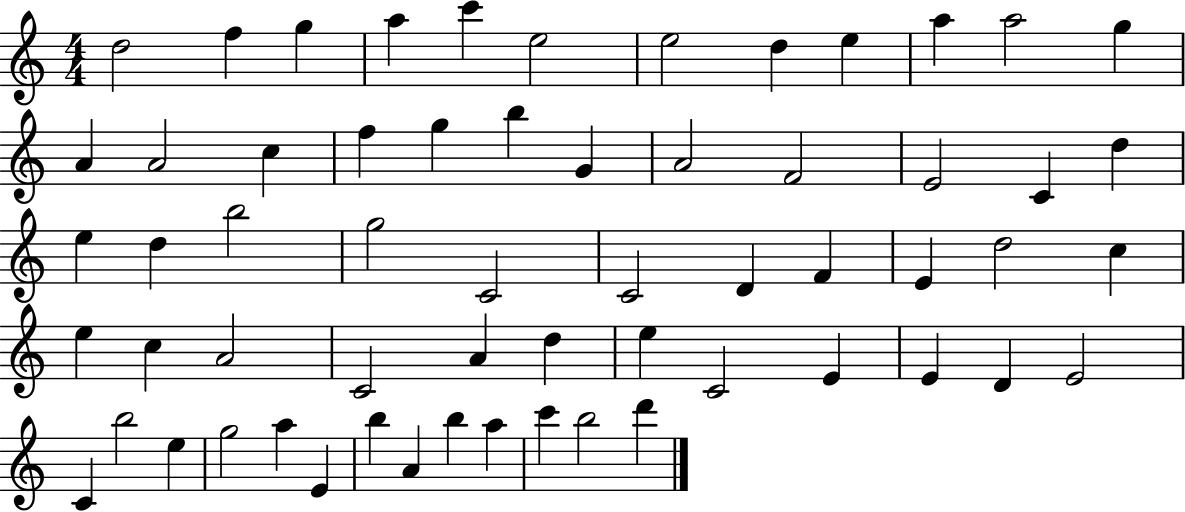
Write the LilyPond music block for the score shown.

{
  \clef treble
  \numericTimeSignature
  \time 4/4
  \key c \major
  d''2 f''4 g''4 | a''4 c'''4 e''2 | e''2 d''4 e''4 | a''4 a''2 g''4 | \break a'4 a'2 c''4 | f''4 g''4 b''4 g'4 | a'2 f'2 | e'2 c'4 d''4 | \break e''4 d''4 b''2 | g''2 c'2 | c'2 d'4 f'4 | e'4 d''2 c''4 | \break e''4 c''4 a'2 | c'2 a'4 d''4 | e''4 c'2 e'4 | e'4 d'4 e'2 | \break c'4 b''2 e''4 | g''2 a''4 e'4 | b''4 a'4 b''4 a''4 | c'''4 b''2 d'''4 | \break \bar "|."
}